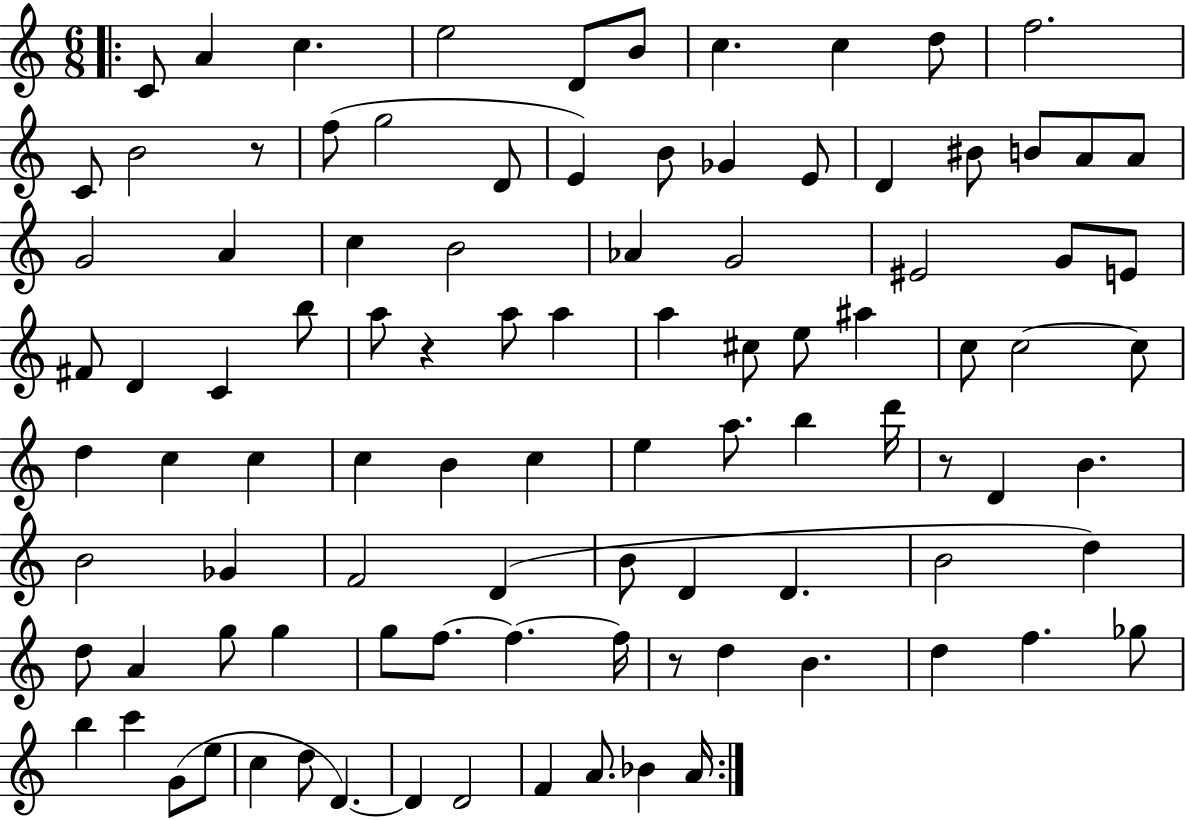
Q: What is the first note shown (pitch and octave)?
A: C4